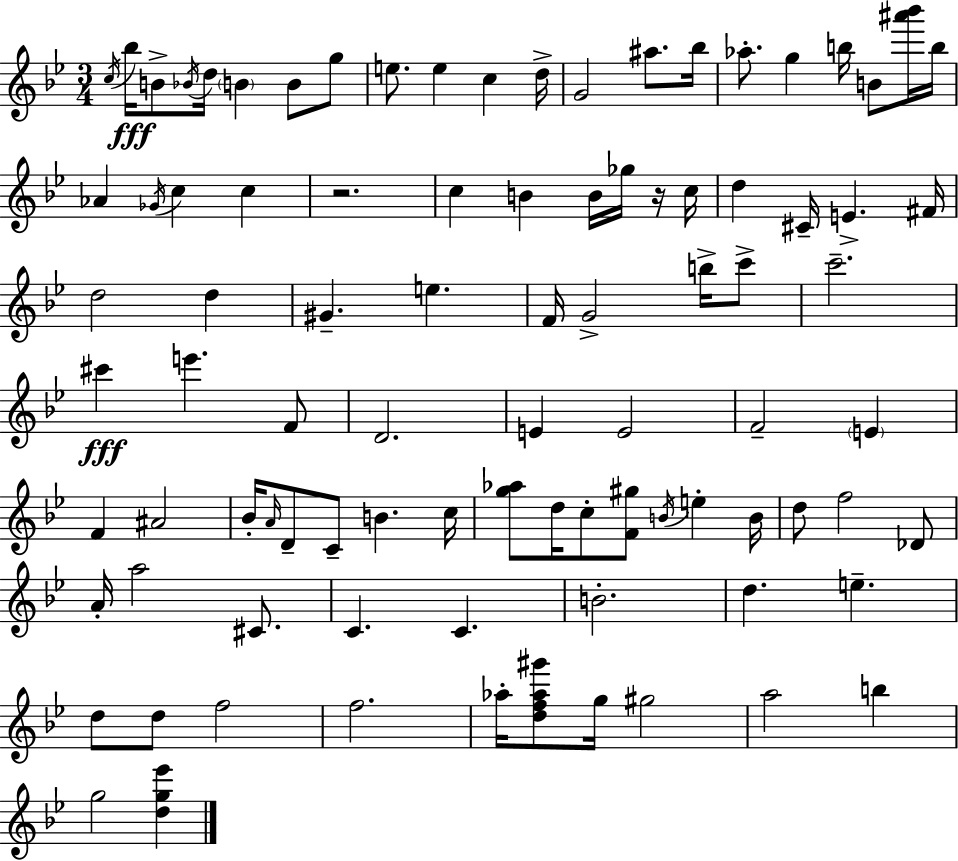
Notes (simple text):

{C5/s} Bb5/s B4/e {Bb4/s} D5/s B4/q B4/e G5/e E5/e. E5/q C5/q D5/s G4/h A#5/e. Bb5/s Ab5/e. G5/q B5/s B4/e [A#6,Bb6]/s B5/s Ab4/q {Gb4/s} C5/q C5/q R/h. C5/q B4/q B4/s Gb5/s R/s C5/s D5/q C#4/s E4/q. F#4/s D5/h D5/q G#4/q. E5/q. F4/s G4/h B5/s C6/e C6/h. C#6/q E6/q. F4/e D4/h. E4/q E4/h F4/h E4/q F4/q A#4/h Bb4/s {A4/s} D4/e C4/e B4/q. C5/s [G5,Ab5]/e D5/s C5/e [F4,G#5]/e {B4/s} E5/q B4/s D5/e F5/h Db4/e A4/s A5/h C#4/e. C4/q. C4/q. B4/h. D5/q. E5/q. D5/e D5/e F5/h F5/h. Ab5/s [D5,F5,Ab5,G#6]/e G5/s G#5/h A5/h B5/q G5/h [D5,G5,Eb6]/q